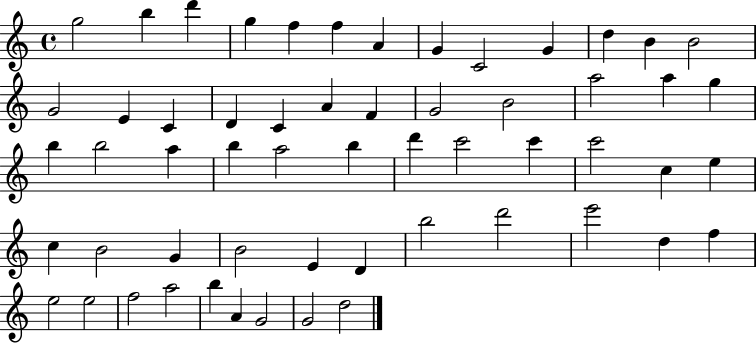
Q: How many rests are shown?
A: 0